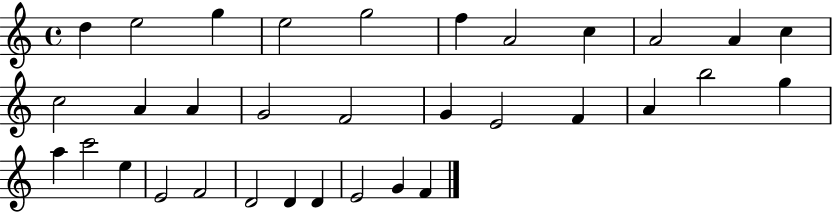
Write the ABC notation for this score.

X:1
T:
M:C
L:1/8
K:C
d2 e4 g2 | e4 g4 | f2 A4 c2 | A4 A2 c2 |
c4 A2 A2 | G4 F4 | G2 E4 F2 | A2 b4 g2 |
a2 c'4 e2 | E4 F4 | D4 D2 D2 | E4 G2 F2 |]